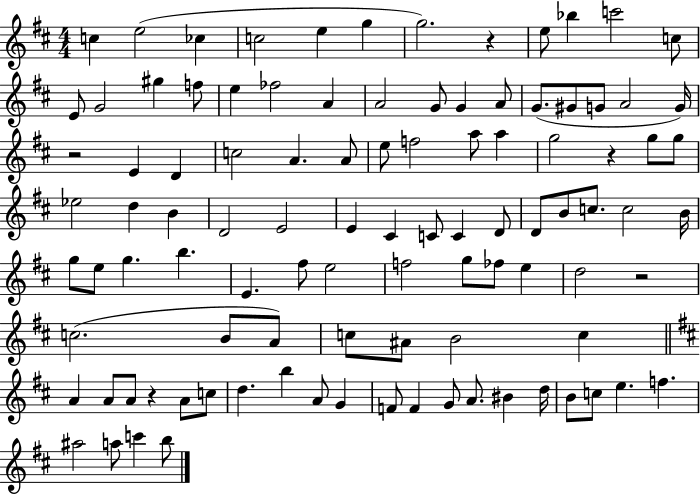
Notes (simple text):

C5/q E5/h Cb5/q C5/h E5/q G5/q G5/h. R/q E5/e Bb5/q C6/h C5/e E4/e G4/h G#5/q F5/e E5/q Fb5/h A4/q A4/h G4/e G4/q A4/e G4/e. G#4/e G4/e A4/h G4/s R/h E4/q D4/q C5/h A4/q. A4/e E5/e F5/h A5/e A5/q G5/h R/q G5/e G5/e Eb5/h D5/q B4/q D4/h E4/h E4/q C#4/q C4/e C4/q D4/e D4/e B4/e C5/e. C5/h B4/s G5/e E5/e G5/q. B5/q. E4/q. F#5/e E5/h F5/h G5/e Fb5/e E5/q D5/h R/h C5/h. B4/e A4/e C5/e A#4/e B4/h C5/q A4/q A4/e A4/e R/q A4/e C5/e D5/q. B5/q A4/e G4/q F4/e F4/q G4/e A4/e. B#4/q D5/s B4/e C5/e E5/q. F5/q. A#5/h A5/e C6/q B5/e